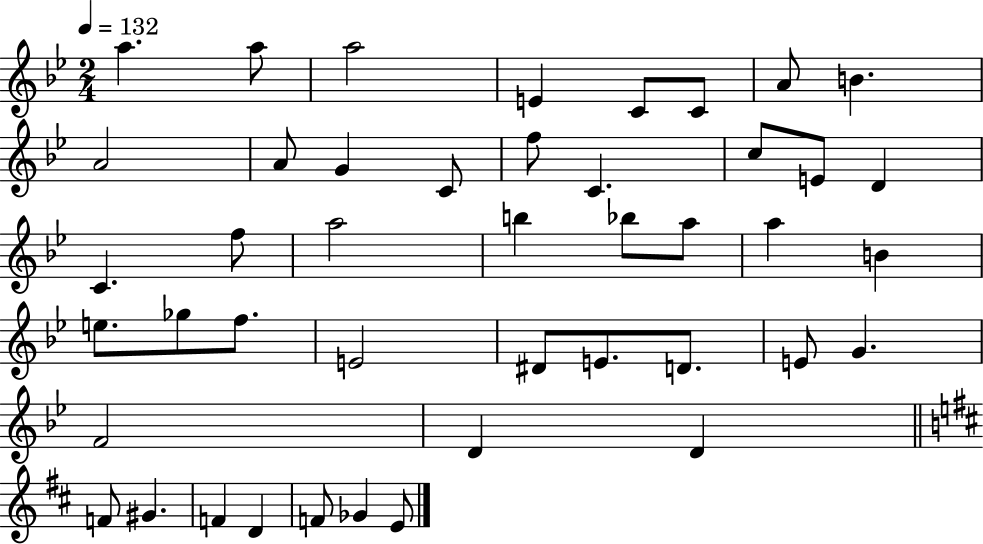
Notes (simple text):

A5/q. A5/e A5/h E4/q C4/e C4/e A4/e B4/q. A4/h A4/e G4/q C4/e F5/e C4/q. C5/e E4/e D4/q C4/q. F5/e A5/h B5/q Bb5/e A5/e A5/q B4/q E5/e. Gb5/e F5/e. E4/h D#4/e E4/e. D4/e. E4/e G4/q. F4/h D4/q D4/q F4/e G#4/q. F4/q D4/q F4/e Gb4/q E4/e